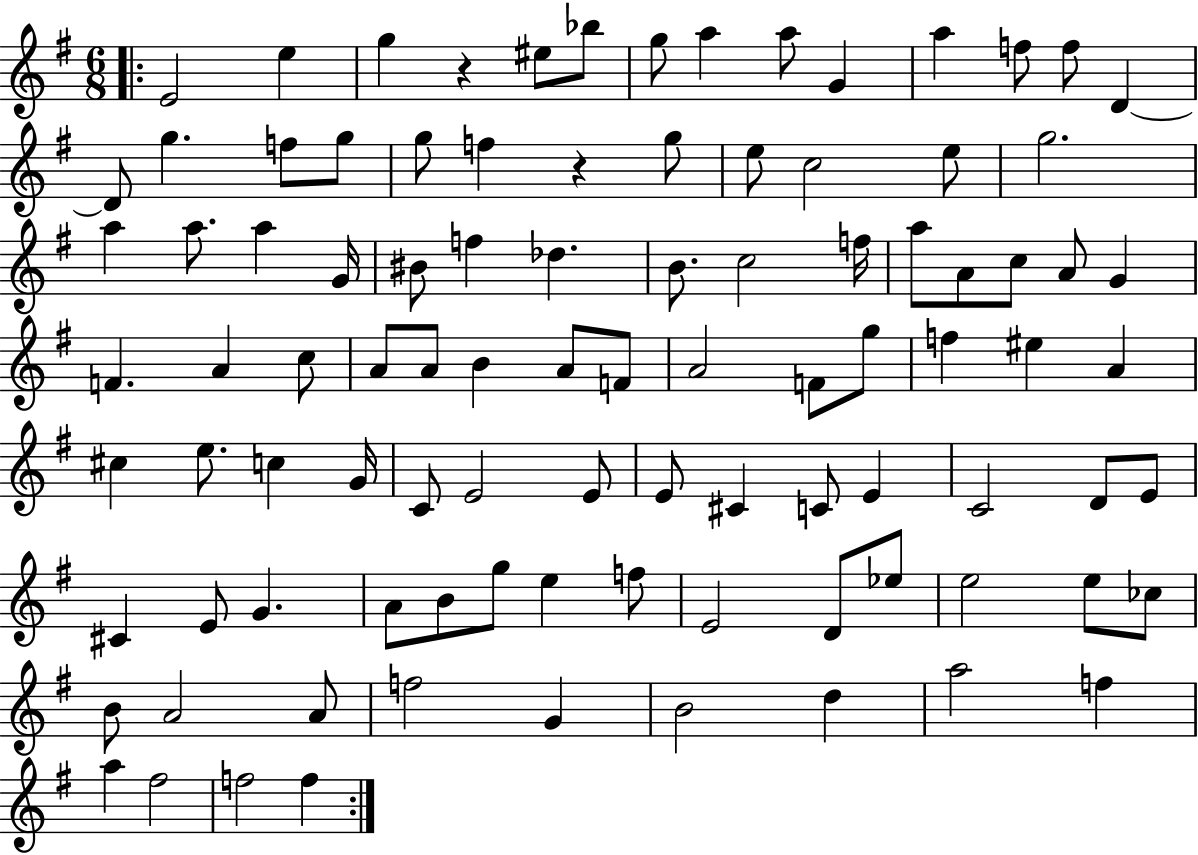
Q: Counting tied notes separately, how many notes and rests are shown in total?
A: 96